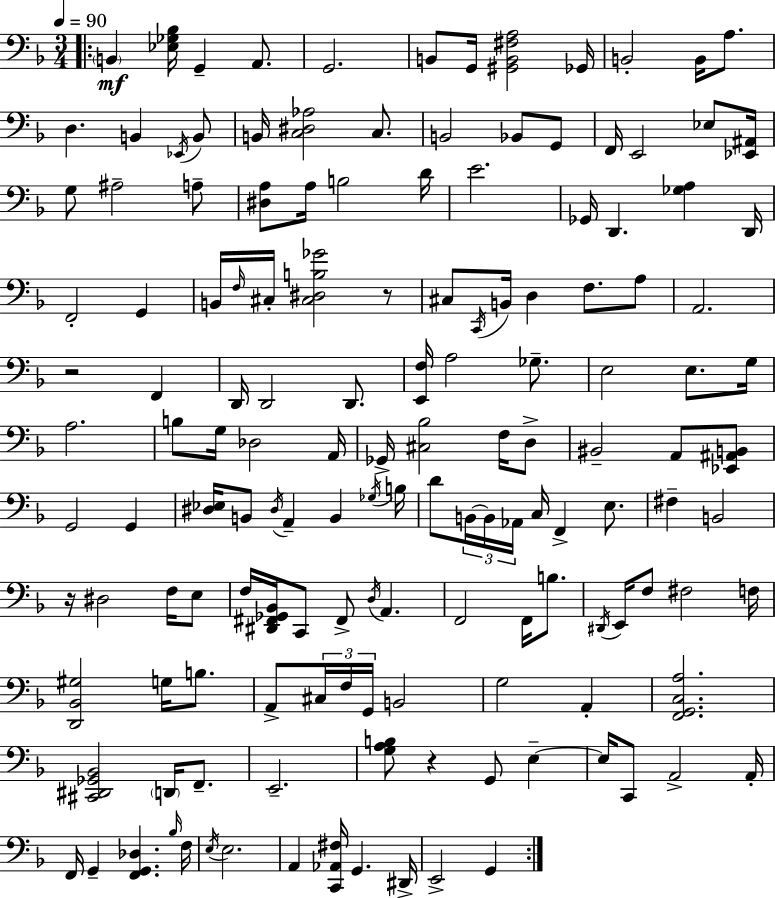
{
  \clef bass
  \numericTimeSignature
  \time 3/4
  \key d \minor
  \tempo 4 = 90
  \repeat volta 2 { \bar ".|:" \parenthesize b,4\mf <ees ges bes>16 g,4-- a,8. | g,2. | b,8 g,16 <gis, b, fis a>2 ges,16 | b,2-. b,16 a8. | \break d4. b,4 \acciaccatura { ees,16 } b,8 | b,16 <c dis aes>2 c8. | b,2 bes,8 g,8 | f,16 e,2 ees8 <ees, ais,>16 | \break g8 ais2-- a8-- | <dis a>8 a16 b2 d'16 | e'2. | ges,16 d,4. <ges a>4 d,16 | \break f,2-. g,4 | b,16 \grace { f16 } cis16-. <cis dis b ges'>2 r8 | cis8 \acciaccatura { c,16 } b,16 d4 f8. a8 | a,2. | \break r2 f,4 | d,16 d,2 d,8. | <e, f>16 a2 ges8.-- | e2 e8. g16 | \break a2. | b8 g16 des2 a,16 | ges,16-> <cis bes>2 f16 d8-> | bis,2-- a,8 <ees, ais, b,>8 | \break g,2 g,4 | <dis ees>16 b,8 \acciaccatura { dis16 } a,4-- b,4 \acciaccatura { ges16 } b16 | d'8 \tuplet 3/2 { b,16~ b,16 aes,16 } c16 f,4-> e8. | fis4-- b,2 | \break r16 dis2 f16 e8 | f16 <dis, fis, ges, bes,>16 c,8 fis,8-> \acciaccatura { d16 } a,4. | f,2 f,16 b8. | \acciaccatura { dis,16 } e,16 f8 fis2 f16 | \break <d, bes, gis>2 g16 b8. | a,8-> \tuplet 3/2 { cis16 f16 g,16 } b,2 | g2 a,4-. | <f, g, c a>2. | \break <cis, dis, ges, bes,>2 \parenthesize d,16 f,8.-- | e,2.-- | <g a b>8 r4 g,8 e4--~ | e16 c,8 a,2-> a,16-. | \break f,16 g,4-- <f, g, des>4. \grace { bes16 } f16 | \acciaccatura { e16 } e2. | a,4 <c, aes, fis>16 g,4. dis,16-> | e,2-> g,4 | \break }
}